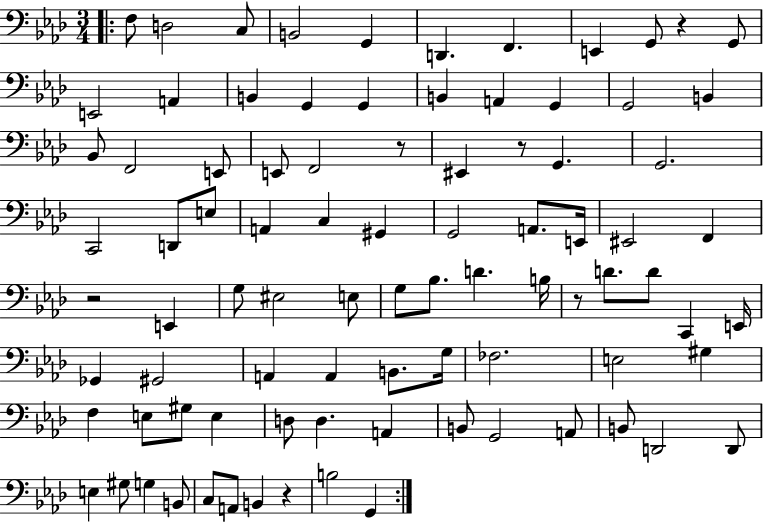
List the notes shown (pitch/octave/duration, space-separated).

F3/e D3/h C3/e B2/h G2/q D2/q. F2/q. E2/q G2/e R/q G2/e E2/h A2/q B2/q G2/q G2/q B2/q A2/q G2/q G2/h B2/q Bb2/e F2/h E2/e E2/e F2/h R/e E#2/q R/e G2/q. G2/h. C2/h D2/e E3/e A2/q C3/q G#2/q G2/h A2/e. E2/s E#2/h F2/q R/h E2/q G3/e E#3/h E3/e G3/e Bb3/e. D4/q. B3/s R/e D4/e. D4/e C2/q E2/s Gb2/q G#2/h A2/q A2/q B2/e. G3/s Fb3/h. E3/h G#3/q F3/q E3/e G#3/e E3/q D3/e D3/q. A2/q B2/e G2/h A2/e B2/e D2/h D2/e E3/q G#3/e G3/q B2/e C3/e A2/e B2/q R/q B3/h G2/q